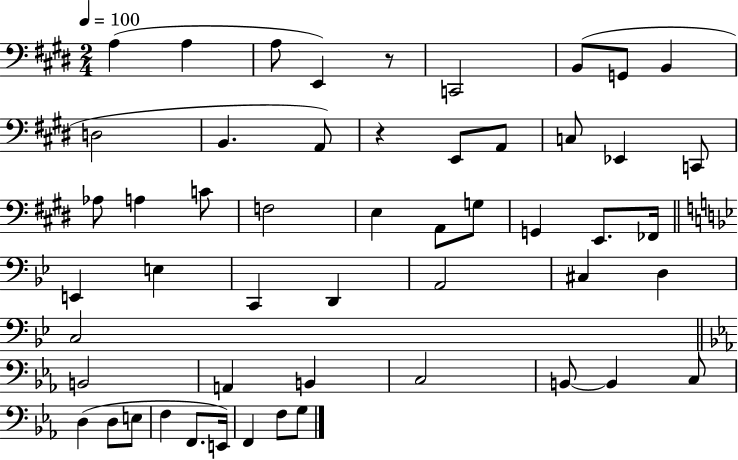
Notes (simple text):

A3/q A3/q A3/e E2/q R/e C2/h B2/e G2/e B2/q D3/h B2/q. A2/e R/q E2/e A2/e C3/e Eb2/q C2/e Ab3/e A3/q C4/e F3/h E3/q A2/e G3/e G2/q E2/e. Fb2/s E2/q E3/q C2/q D2/q A2/h C#3/q D3/q C3/h B2/h A2/q B2/q C3/h B2/e B2/q C3/e D3/q D3/e E3/e F3/q F2/e. E2/s F2/q F3/e G3/e